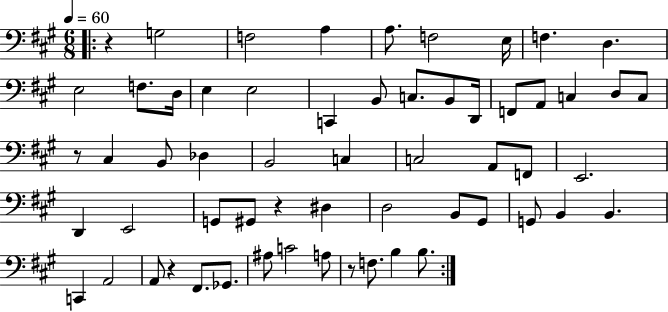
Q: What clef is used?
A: bass